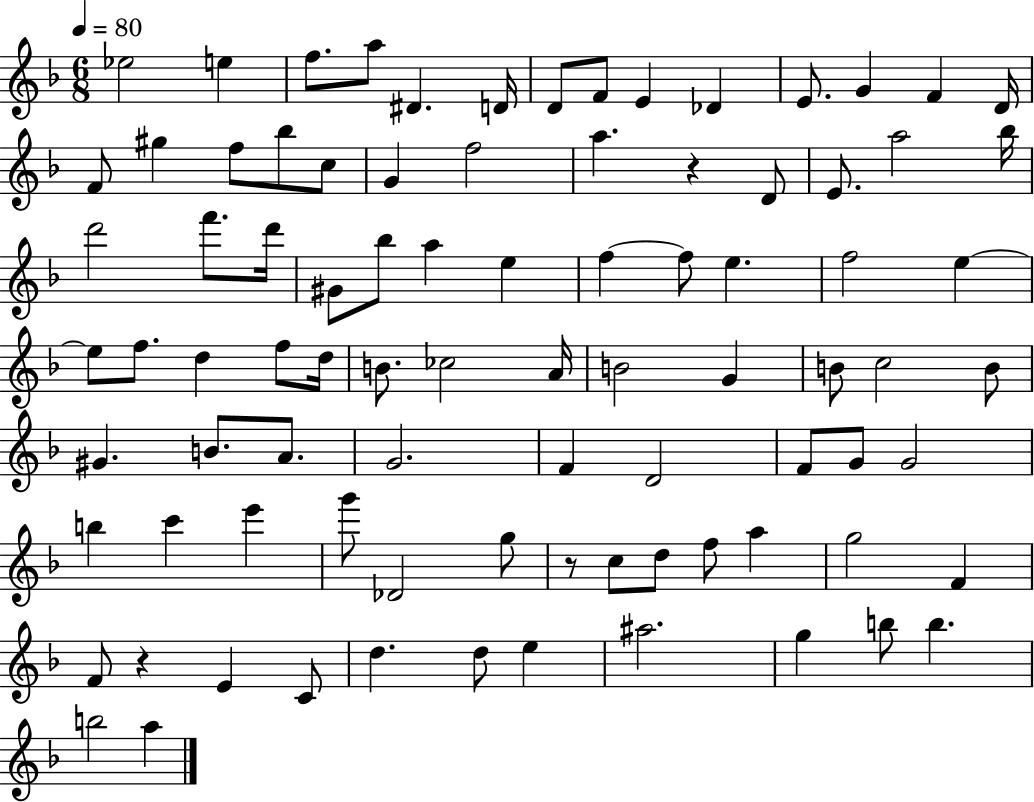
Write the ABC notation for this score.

X:1
T:
M:6/8
L:1/8
Q:1/4=80
K:F
_e4 =e2 | f3/2 a ^D3 =D/2 | D F E2 _D2 | E3/2 G2 F2 D/2 |
F ^g2 f b c | G2 f4 | a3 z2 D | E3/2 a4 b/2 |
d'4 f'3/2 d'/2 | ^G b a2 e2 | f2- f e3 | f4 e2- |
e f3/2 d2 f d/2 | =B3/2 _c4 A/2 | =B4 G2 | =B c4 =B |
^G3 =B3/2 A3/2 | G6 | F2 D4 | F G G4 |
=b2 c'2 e'2 | g' _D4 g | z c d f a2 | g4 F2 |
F z2 E2 C | d3 d e2 | ^a6 | g2 =b =b3 |
=b4 a2 |]